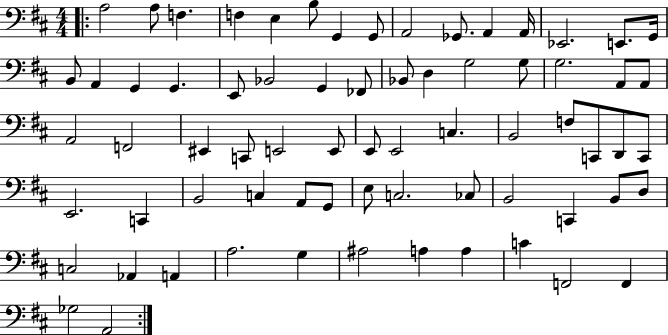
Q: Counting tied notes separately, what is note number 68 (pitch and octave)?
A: F2